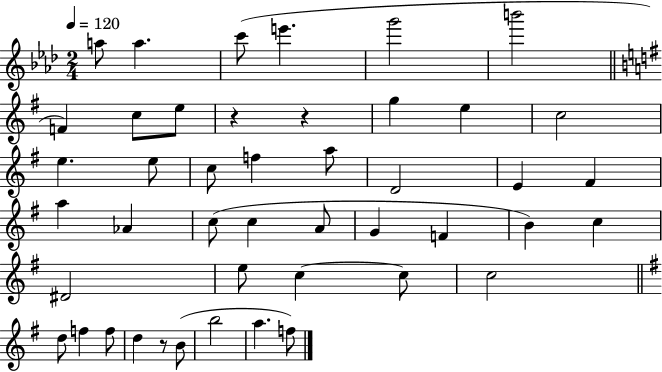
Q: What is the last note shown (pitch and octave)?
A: F5